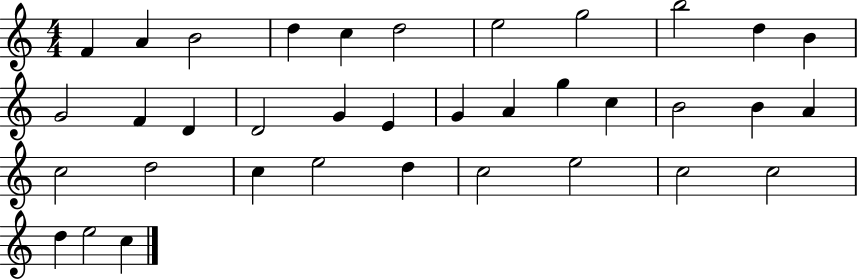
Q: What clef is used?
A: treble